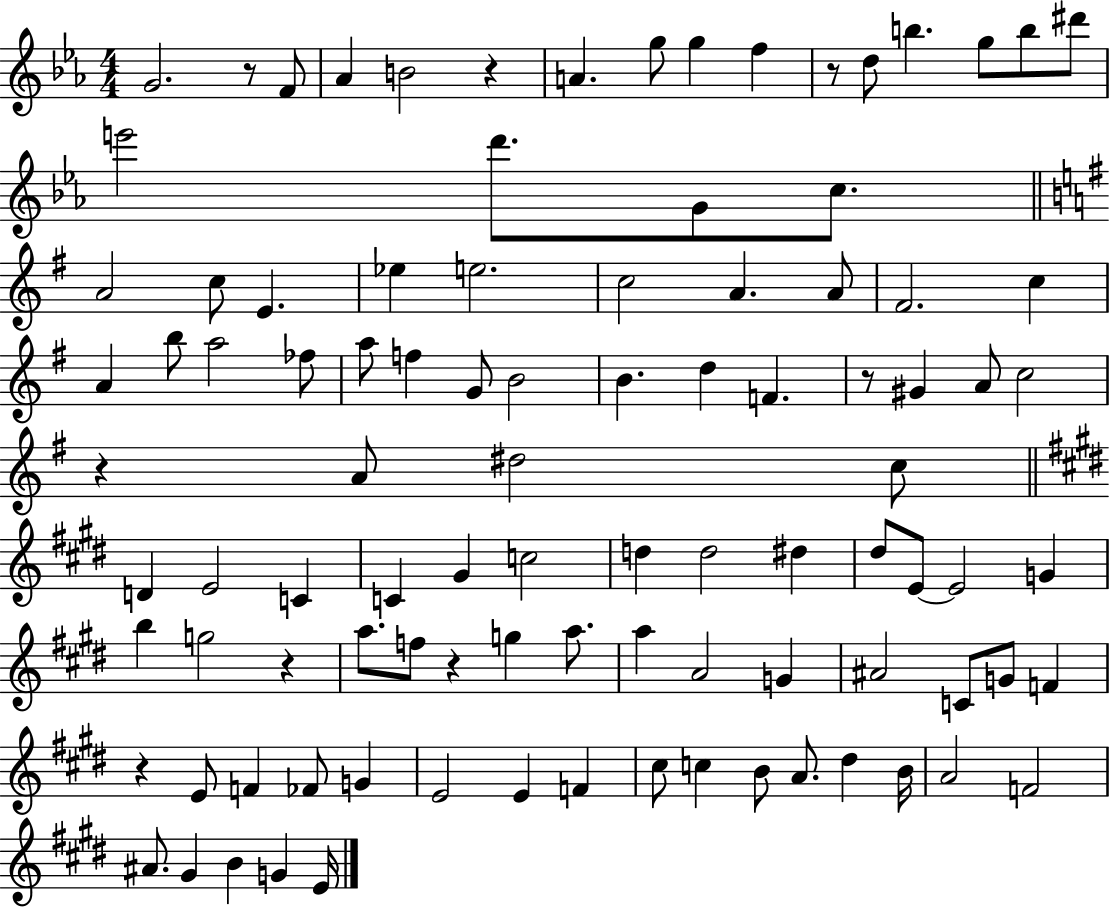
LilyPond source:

{
  \clef treble
  \numericTimeSignature
  \time 4/4
  \key ees \major
  g'2. r8 f'8 | aes'4 b'2 r4 | a'4. g''8 g''4 f''4 | r8 d''8 b''4. g''8 b''8 dis'''8 | \break e'''2 d'''8. g'8 c''8. | \bar "||" \break \key g \major a'2 c''8 e'4. | ees''4 e''2. | c''2 a'4. a'8 | fis'2. c''4 | \break a'4 b''8 a''2 fes''8 | a''8 f''4 g'8 b'2 | b'4. d''4 f'4. | r8 gis'4 a'8 c''2 | \break r4 a'8 dis''2 c''8 | \bar "||" \break \key e \major d'4 e'2 c'4 | c'4 gis'4 c''2 | d''4 d''2 dis''4 | dis''8 e'8~ e'2 g'4 | \break b''4 g''2 r4 | a''8. f''8 r4 g''4 a''8. | a''4 a'2 g'4 | ais'2 c'8 g'8 f'4 | \break r4 e'8 f'4 fes'8 g'4 | e'2 e'4 f'4 | cis''8 c''4 b'8 a'8. dis''4 b'16 | a'2 f'2 | \break ais'8. gis'4 b'4 g'4 e'16 | \bar "|."
}